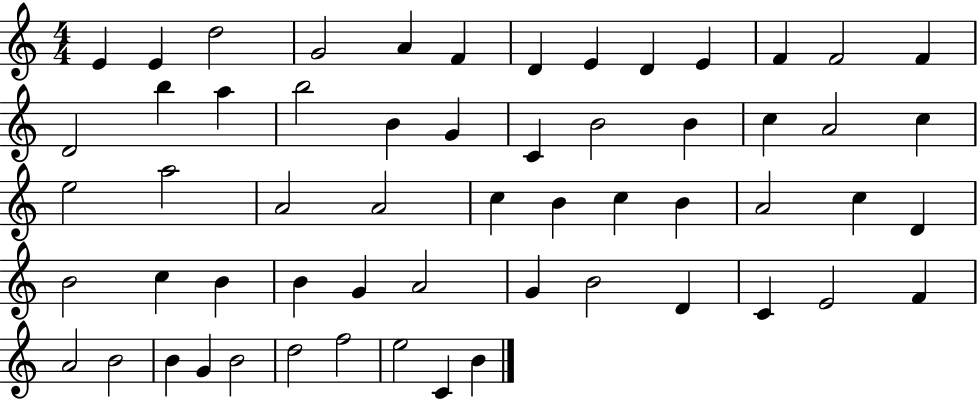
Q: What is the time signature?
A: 4/4